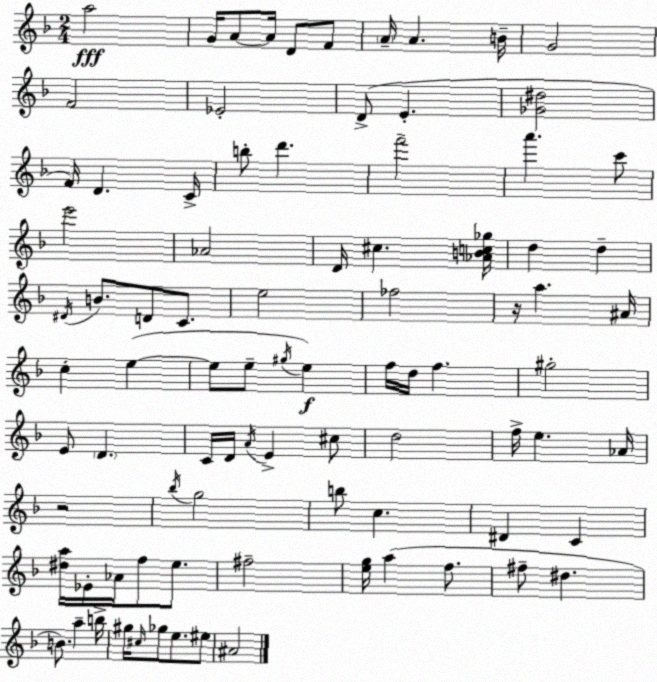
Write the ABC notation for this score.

X:1
T:
M:2/4
L:1/8
K:F
!fff!a4 | G/2 A- A/2 D F | !tenuto!A/2 A3 !tenuto!=B/2 | G4 |
F4 | ._E4 | (!accent!D .E3 | [_G^d]4 |
F/2) D3 !accent!C/2 | .=b d'3 | !tenuto!f'4 | a'3 c' |
e'4 | _A4 | D/2 ^c3 [_A=B=c_g]/2 | d2 !tenuto!d2 |
{/^D/2} =B3/2 =D C3/2 | e4 | _f4 | z/2 a3 ^A/2 |
.c2 (e2- | e !tenuto!e {/^g/2} !f!e2) | f/2 d/2 f3 | .^g4 |
E D3 | C/2 D/2 {/A/2} !accent!E2 ^c | d4 | !accent!f/2 e3 _A/2 |
z4 | {/b/2} g4 | =b c3 | ^D2 C2 |
[^da]/2 ._E/2 _A/2 f =e3/2 | !tenuto!^f4 | [eg]/2 (a2 f3/2 | !tenuto!^f ^d3 |
=B3/2) !tenuto!a2 !accent!=b/2 | ^g/2 {^c/2} _g e3/2 ^e | ^A4 |]